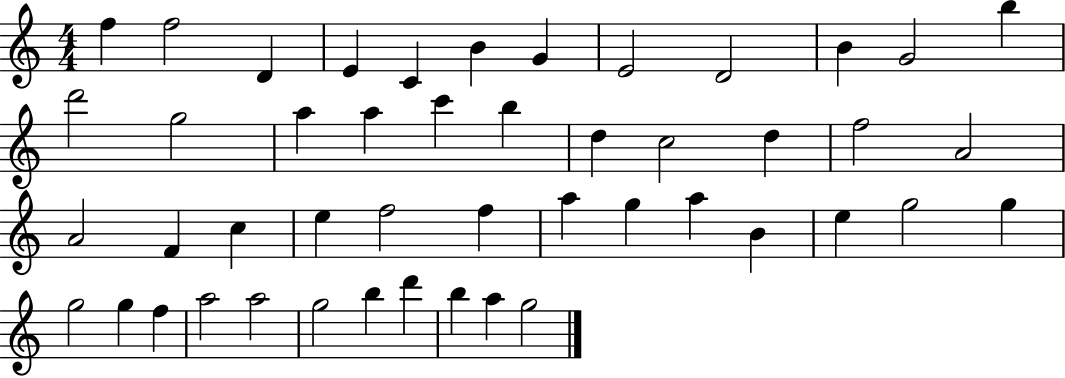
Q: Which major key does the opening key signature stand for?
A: C major